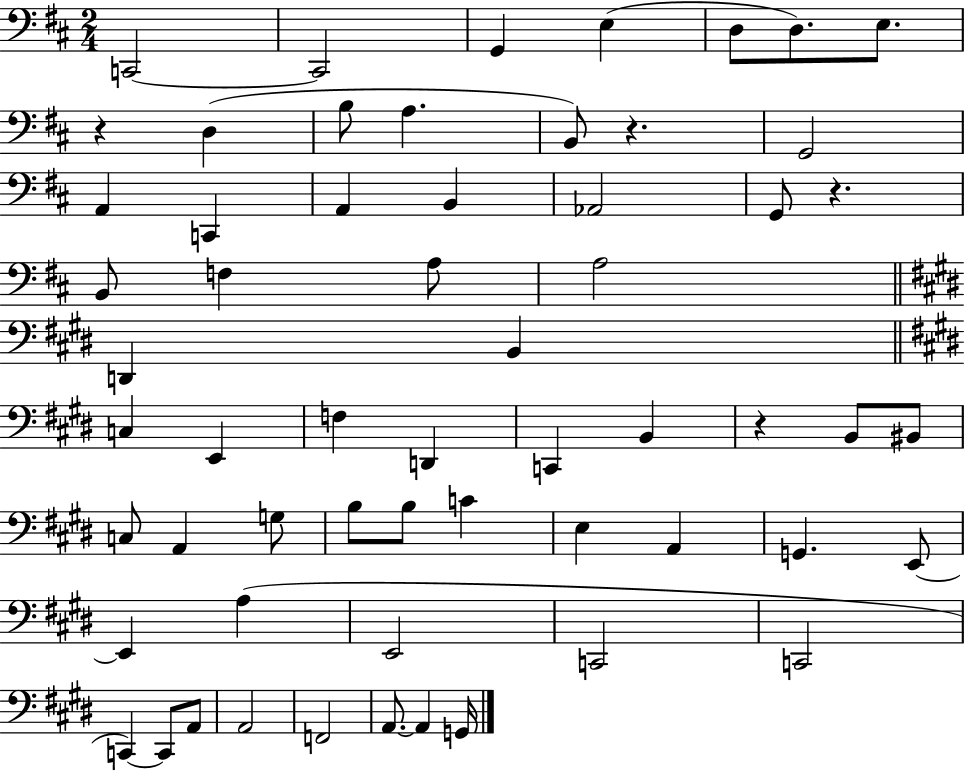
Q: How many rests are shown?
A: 4